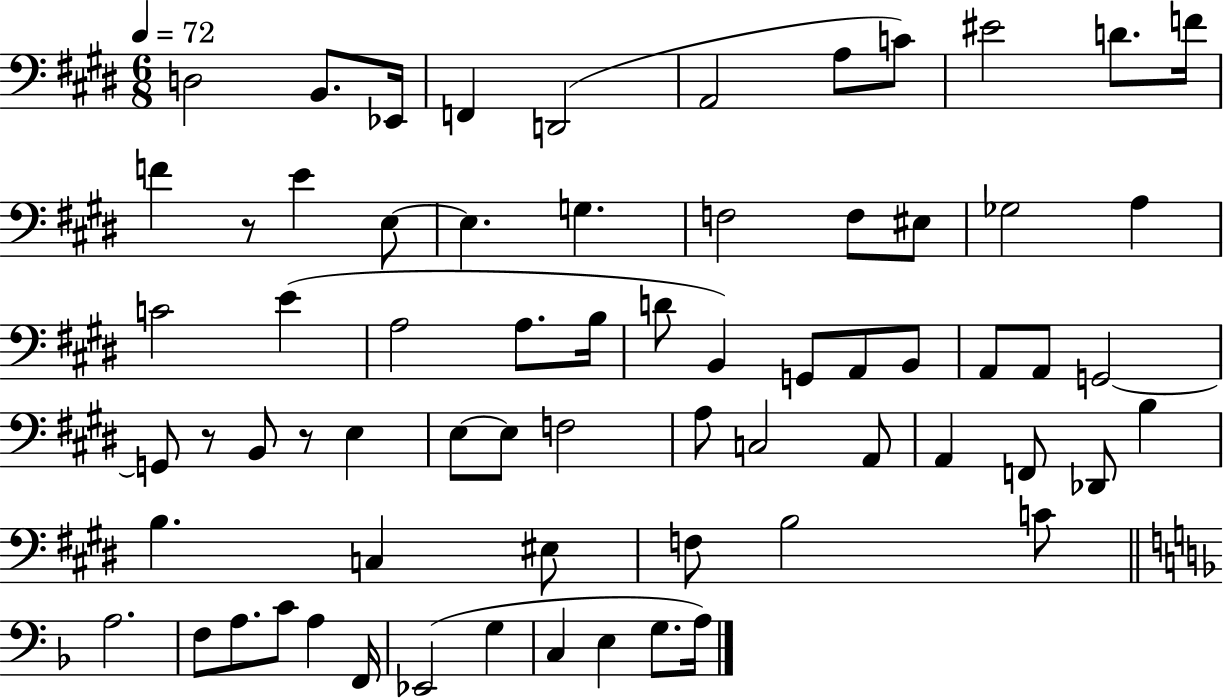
{
  \clef bass
  \numericTimeSignature
  \time 6/8
  \key e \major
  \tempo 4 = 72
  d2 b,8. ees,16 | f,4 d,2( | a,2 a8 c'8) | eis'2 d'8. f'16 | \break f'4 r8 e'4 e8~ | e4. g4. | f2 f8 eis8 | ges2 a4 | \break c'2 e'4( | a2 a8. b16 | d'8 b,4) g,8 a,8 b,8 | a,8 a,8 g,2~ | \break g,8 r8 b,8 r8 e4 | e8~ e8 f2 | a8 c2 a,8 | a,4 f,8 des,8 b4 | \break b4. c4 eis8 | f8 b2 c'8 | \bar "||" \break \key f \major a2. | f8 a8. c'8 a4 f,16 | ees,2( g4 | c4 e4 g8. a16) | \break \bar "|."
}